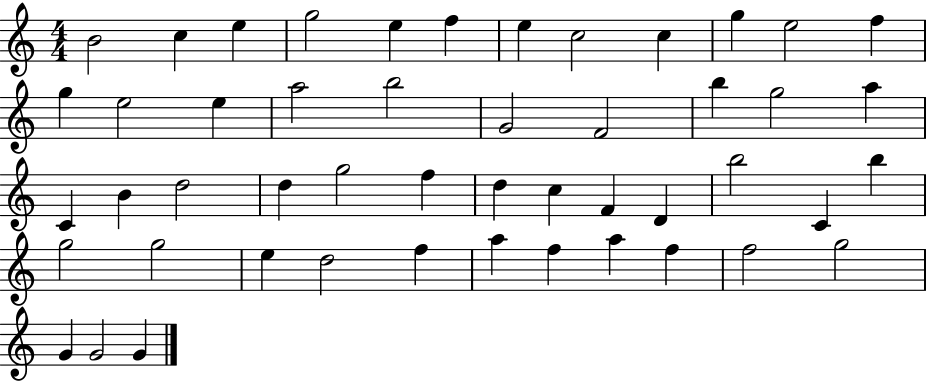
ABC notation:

X:1
T:
M:4/4
L:1/8
K:C
B4 c2 e2 | g4 e2 f2 | e2 c4 c2 | g2 e4 f2 |
g2 e4 e2 | a4 b4 | G4 F4 | b2 g4 a2 |
C2 B2 d4 | d2 g4 f2 | d2 c2 F2 D2 | b4 C2 b2 |
g4 g4 | e2 d4 f2 | a2 f2 a2 f2 | f4 g4 |
G2 G4 G2 |]